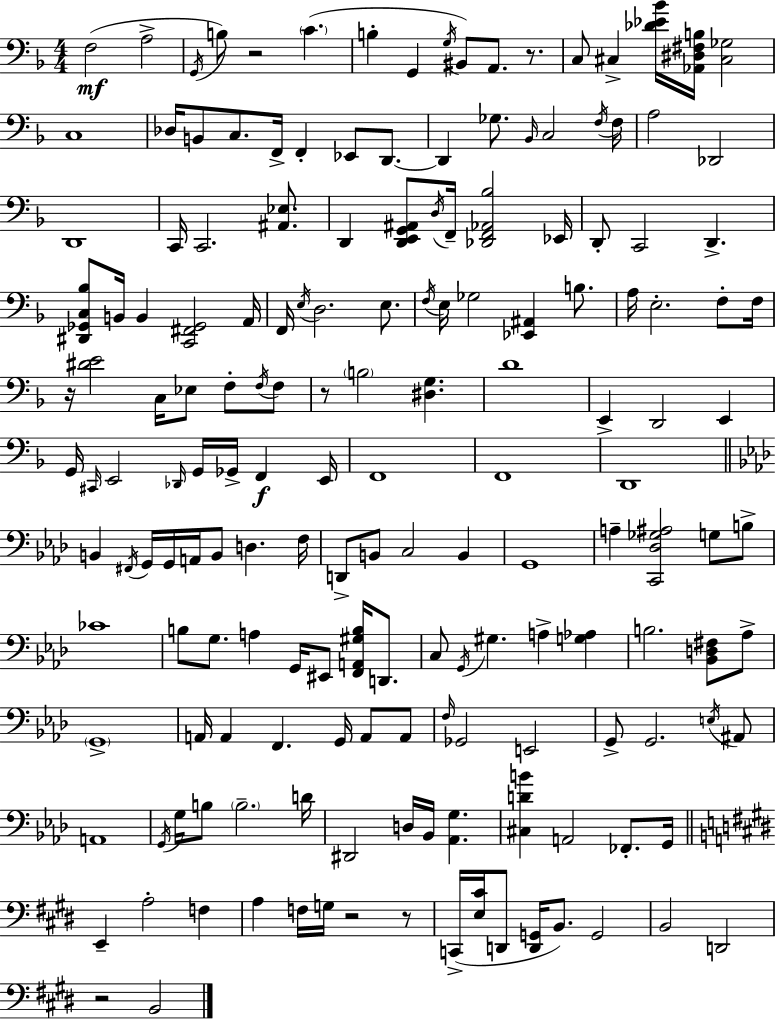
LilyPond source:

{
  \clef bass
  \numericTimeSignature
  \time 4/4
  \key d \minor
  f2(\mf a2-> | \acciaccatura { g,16 } b8) r2 \parenthesize c'4.( | b4-. g,4 \acciaccatura { g16 }) bis,8 a,8. r8. | c8 cis4-> <des' ees' bes'>16 <aes, dis fis b>16 <cis ges>2 | \break c1 | des16 b,8 c8. f,16-> f,4-. ees,8 d,8.~ | d,4 ges8. \grace { bes,16 } c2 \acciaccatura { f16 } f16 | a2 des,2 | \break d,1 | c,16 c,2. <ais, ees>8. | d,4 <d, e, g, ais,>8 \acciaccatura { d16 } f,16-- <des, f, aes, bes>2 ees,16 | d,8-. c,2 d,4.-> | \break <dis, ges, c bes>8 b,16 b,4 <c, fis, ges,>2 a,16 | f,16 \acciaccatura { e16 } d2. e8. | \acciaccatura { f16 } e16 ges2 <ees, ais,>4 b8. | a16 e2.-. f8-. f16 | \break r16 <dis' e'>2 c16 ees8 f8-. \acciaccatura { f16 } f8 | r8 \parenthesize b2 <dis g>4. | d'1 | e,4-> d,2 e,4 | \break g,16 \grace { cis,16 } e,2 \grace { des,16 } g,16 ges,16-> f,4\f e,16 | f,1 | f,1 | d,1 | \break \bar "||" \break \key aes \major b,4 \acciaccatura { fis,16 } g,16 g,16 a,16 b,8 d4. f16 | d,8-> b,8 c2 b,4 | g,1 | a4-- <c, des ges ais>2 g8 b8-> | \break ces'1 | b8 g8. a4 g,16 eis,8 <f, a, gis b>16 d,8. | c8 \acciaccatura { g,16 } gis4. a4-> <g aes>4 | b2. <bes, d fis>8 aes8-> | \break \parenthesize g,1-> | a,16 a,4 f,4. g,16 a,8 a,8 | \grace { f16 } ges,2 e,2 | g,8-> g,2. \acciaccatura { e16 } ais,8 | \break a,1 | \acciaccatura { g,16 } g16 b8 \parenthesize b2.-- d'16 | dis,2 d16 bes,16 <aes, g>4. | <cis d' b'>4 a,2 fes,8.-. g,16 | \break \bar "||" \break \key e \major e,4-- a2-. f4 | a4 f16 g16 r2 r8 | c,16->( <e cis'>16 d,8 <d, g,>16 b,8.) g,2 | b,2 d,2 | \break r2 b,2 | \bar "|."
}